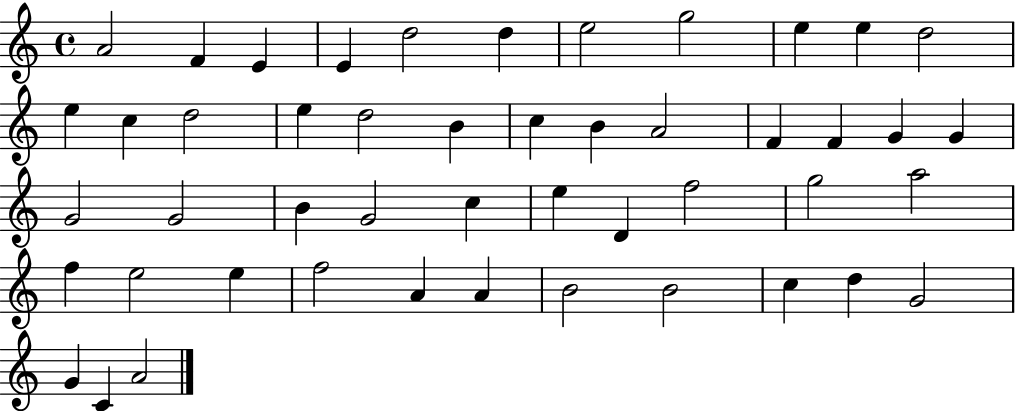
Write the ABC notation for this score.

X:1
T:
M:C
L:1/8
K:C
A4 F2 E2 | E2 d4 d2 | e4 g4 | e2 e2 d4 |
e2 c2 d4 | e2 d4 B2 | c2 B2 A4 | F2 F2 G2 G2 |
G4 G4 | B2 G4 c2 | e2 D2 f4 | g4 a4 |
f2 e4 e2 | f4 A2 A2 | B4 B4 | c2 d2 G4 |
G2 C2 A4 |]